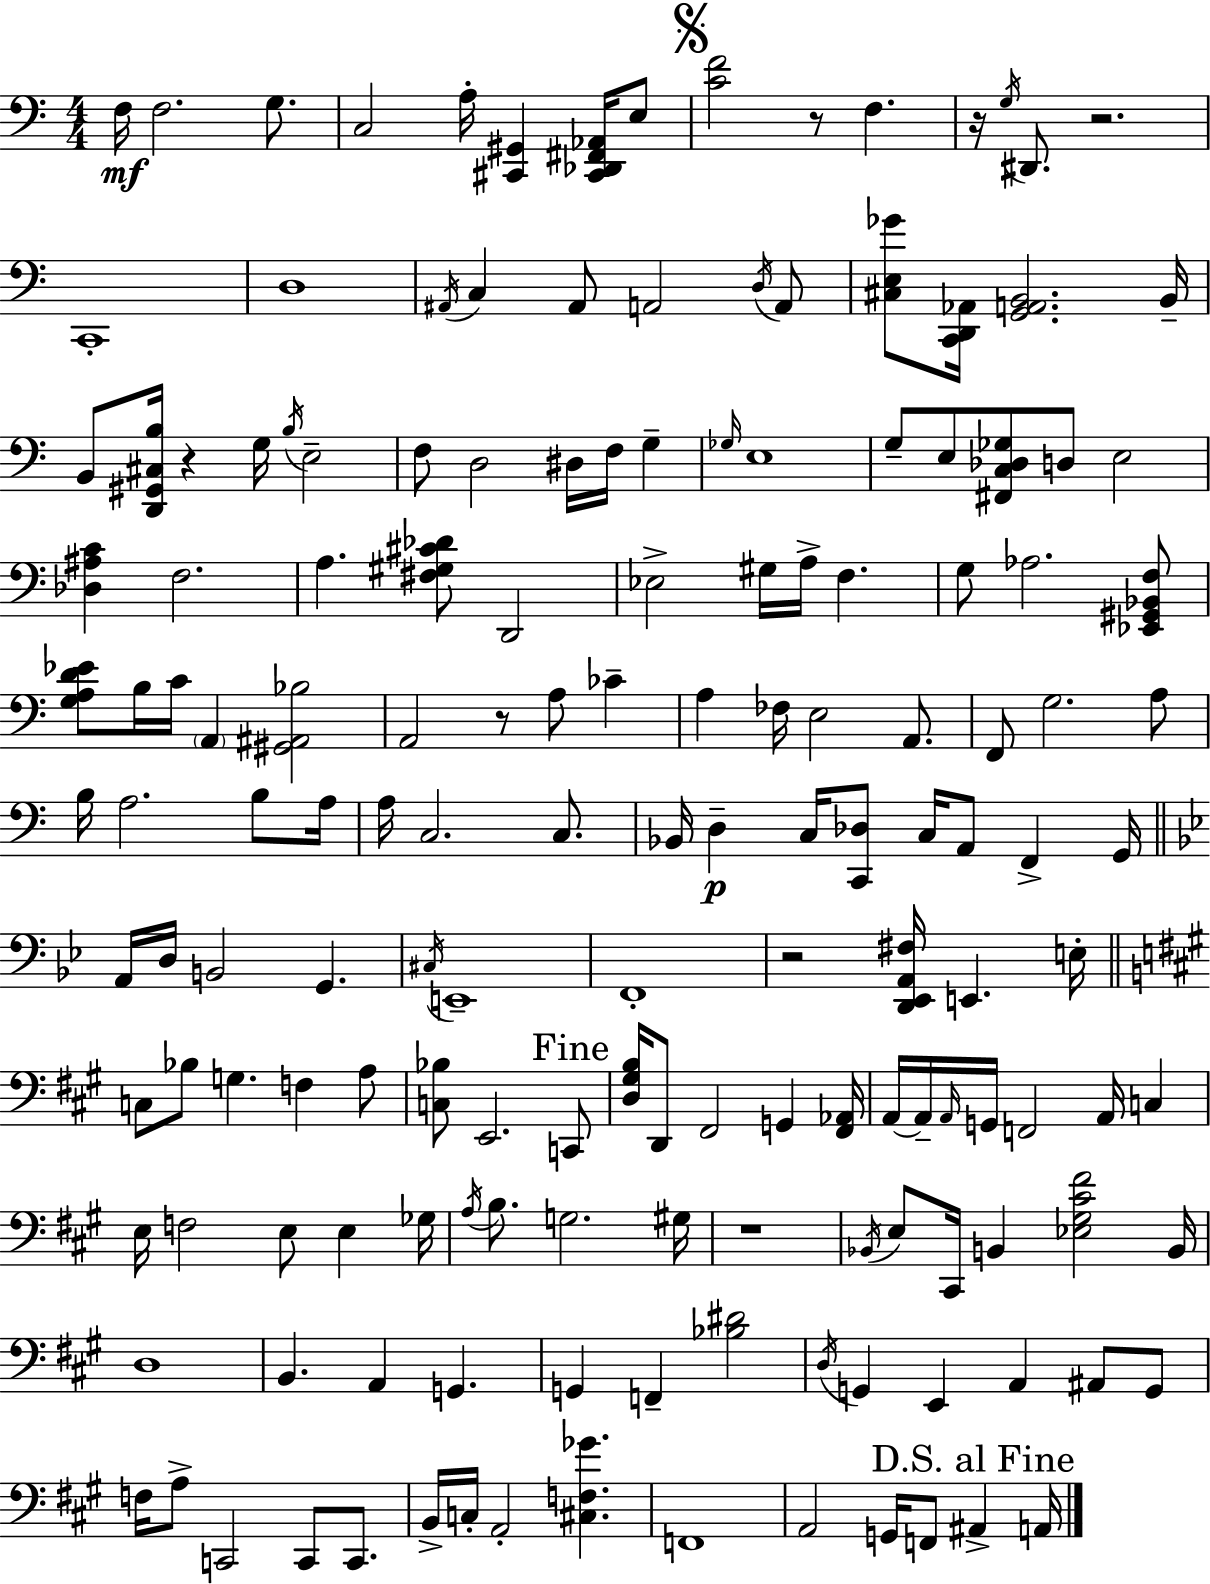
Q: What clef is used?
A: bass